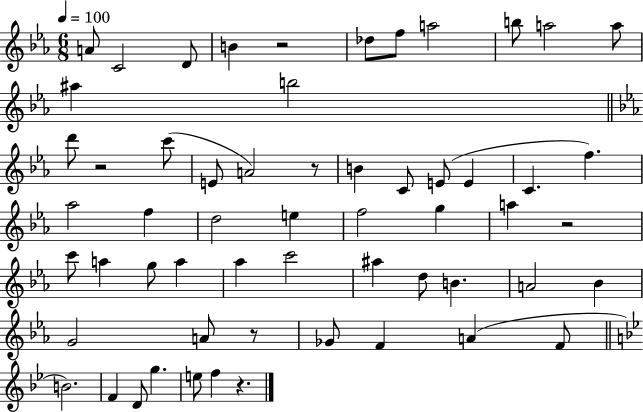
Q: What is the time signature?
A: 6/8